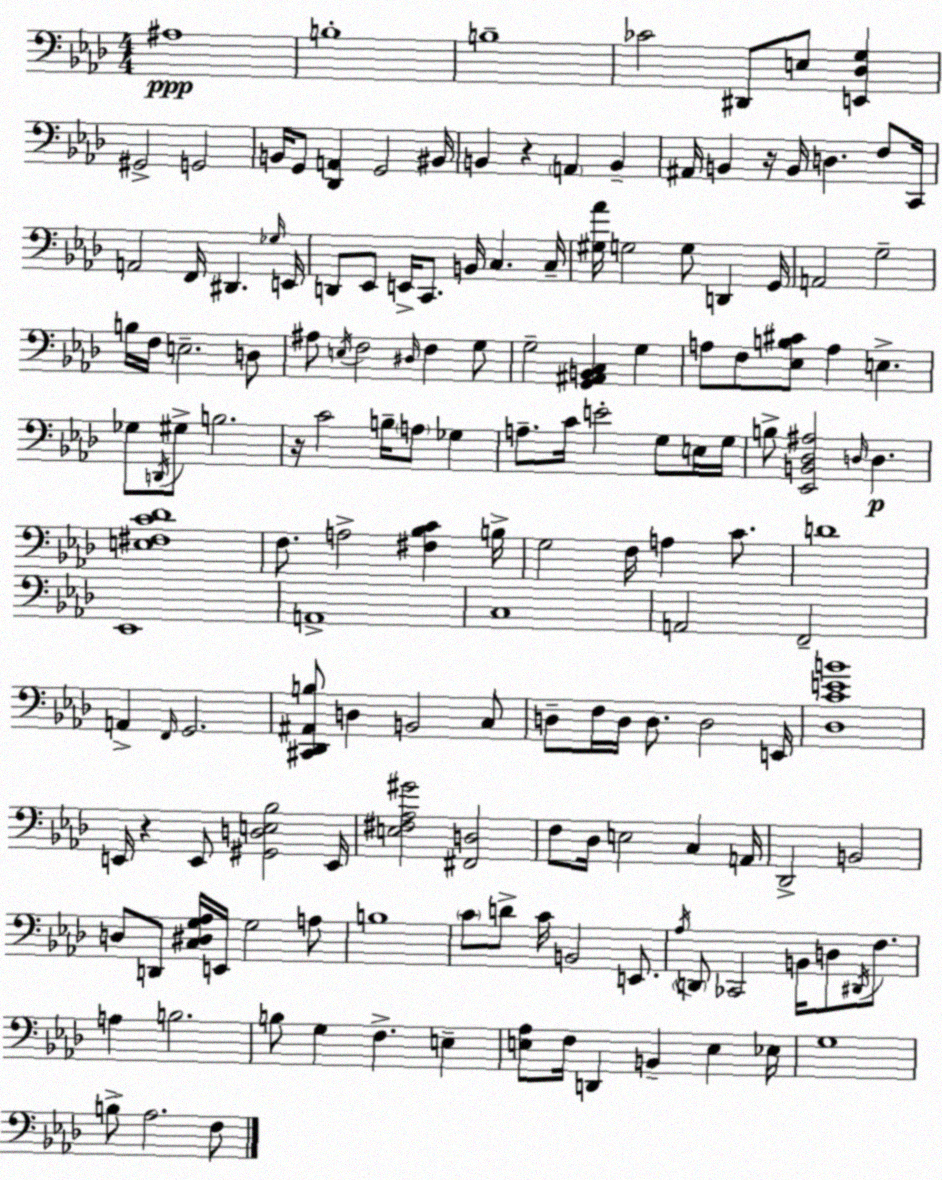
X:1
T:
M:4/4
L:1/8
K:Ab clef=bass
!ppp!^A,8 | .=B,8 | !tenuto!=B,8 | _C4 ^D,, =E, [=E,,_D,G,]2 |
!accent!^G,,4 =G,,4 | =B,,/2 G,, [D,,=A,,]2 G,,4 ^B,,/2 | =B,,2 z2 =A,,2 !tenuto!=B,,2 | ^A,,/2 =B,,2 z/2 =B,,/2 =D,3 F, C,,/2 |
=A,,4 F,,/2 ^D,,3 {_G,/2} =E,,/2 | =D,, E,, !accent!=E,,/2 C,,3/2 =B,,/2 C,3 !tenuto!C,/2 | [^G,A]/2 =G,4 =G, =D,,2 =G,,/2 | =A,,4 !tenuto!G,4 |
=B,/2 F,/2 !tenuto!=E,6 =D, | ^A, {/=E,/2} F,4 {^D,/2} F,2 G, | !tenuto!G,4 [G,,^A,,=B,,C,]2 G,2 | =A, F, [E,=B,^C] =A,2 !accent!=E,3 |
_G, {/=D,,/2} !accent!^G, =B,6 | z/2 C4 !tenuto!=B,/2 =A, _G,2 | !tenuto!=A,3/2 C/2 .=E4 G, =E,/2 G,/2 | !accent!=B, [E,,=B,,D,^A,]4 {=D,/2} !p!=D,3 |
[=E,^F,CD]8 | F,3/2 !accent!=A,4 [^F,B,C]2 !accent!=B,/2 | G,4 F,/2 =A,2 C3/2 | =D8 |
E,,8 | !accent!=A,,8 | C,8 | =A,,4 !tenuto!F,,4 |
!accent!=A,,2 {F,,/2} G,,6 | [^C,,D,,^A,,=B,] =D,2 =B,,4 =C, | !tenuto!=D, F,/2 =D,/2 =D,3/2 =D,4 =E,,/2 | [D,C=E=B]8 |
=E,,/2 z2 =E,, [^G,,=D,=E,B,]4 =E,,/2 | [=E,^F,A,^G]4 [^F,,=D,]4 | F, D,/2 =E,4 C,2 =A,,/2 | !accent!D,,4 =B,,4 |
=D, =D,, [C,^D,G,A,]/2 =E,,/2 G,4 =A, | =B,8 | C !accent!=D C/2 =B,,4 =E,,3/2 | {/A,/2} =D,, _C,,4 =B,,/2 =D, {/^D,,/2} F,3/2 |
=A,2 =B,6 | =B, G,2 !accent!F,3 !tenuto!=E,2 | [=E,A,] F,/2 =D,,2 !tenuto!=B,,2 =E,2 _E,/2 | G,8 |
!accent!=B, A,6 F, |]